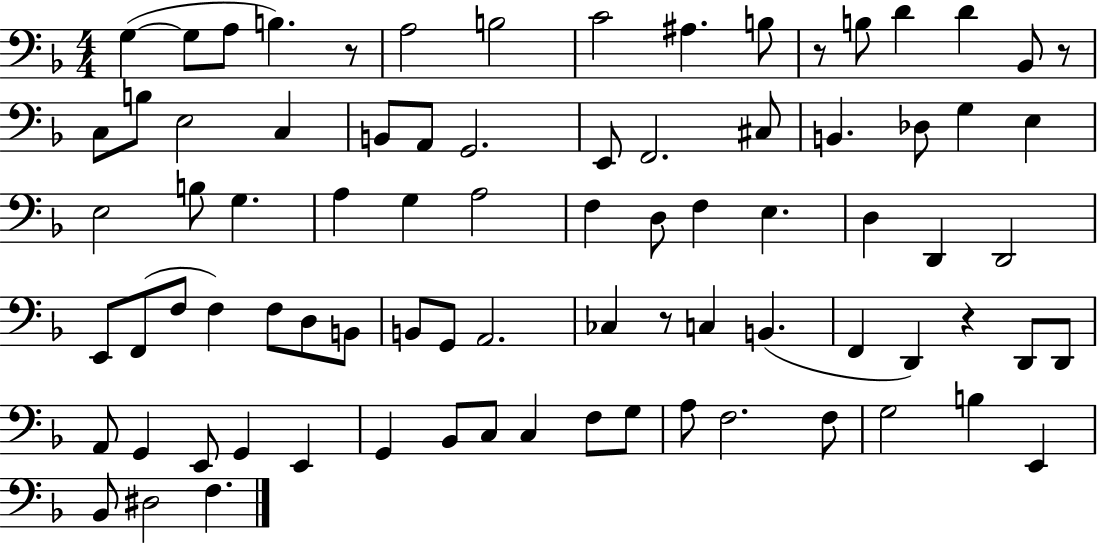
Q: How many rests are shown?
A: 5